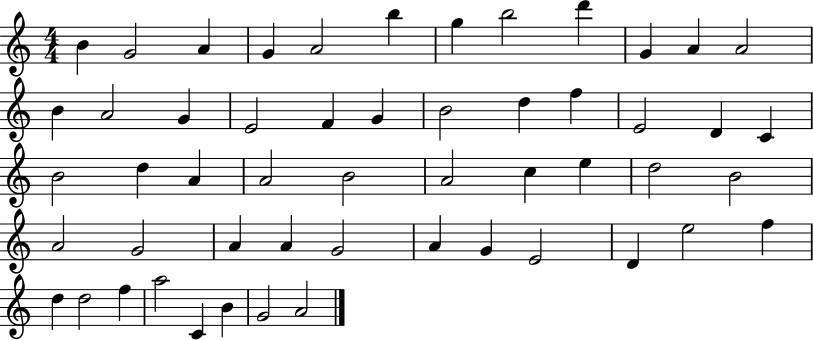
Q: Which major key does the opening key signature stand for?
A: C major